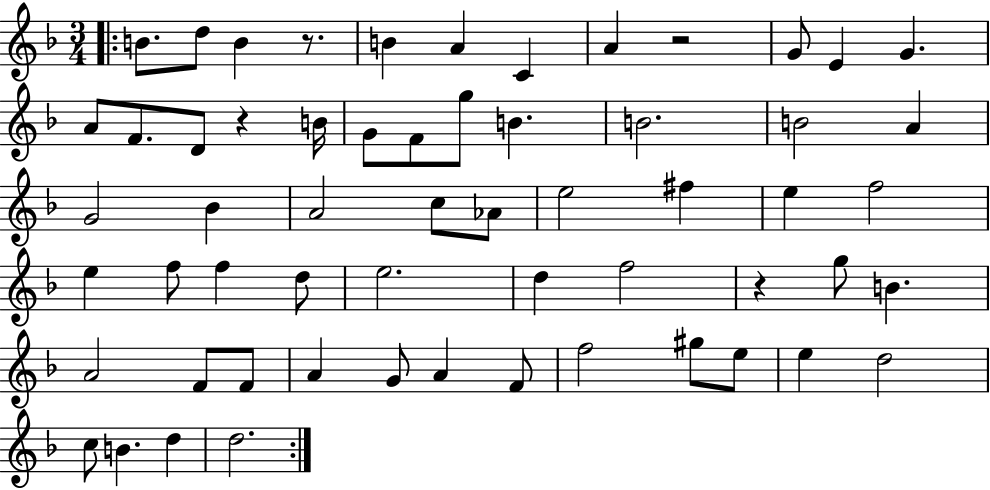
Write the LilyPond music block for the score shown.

{
  \clef treble
  \numericTimeSignature
  \time 3/4
  \key f \major
  \repeat volta 2 { \bar ".|:" b'8. d''8 b'4 r8. | b'4 a'4 c'4 | a'4 r2 | g'8 e'4 g'4. | \break a'8 f'8. d'8 r4 b'16 | g'8 f'8 g''8 b'4. | b'2. | b'2 a'4 | \break g'2 bes'4 | a'2 c''8 aes'8 | e''2 fis''4 | e''4 f''2 | \break e''4 f''8 f''4 d''8 | e''2. | d''4 f''2 | r4 g''8 b'4. | \break a'2 f'8 f'8 | a'4 g'8 a'4 f'8 | f''2 gis''8 e''8 | e''4 d''2 | \break c''8 b'4. d''4 | d''2. | }
}